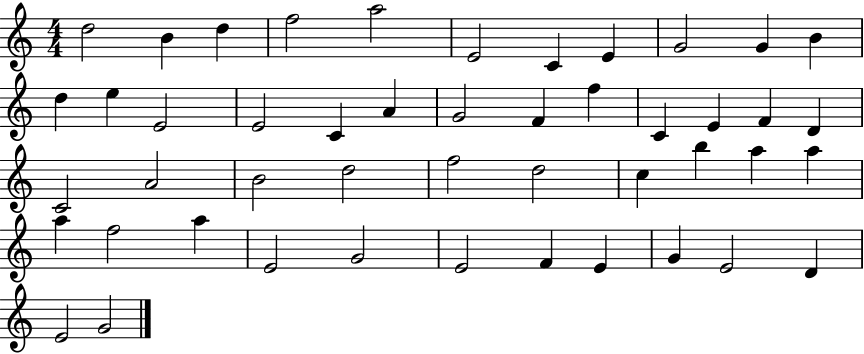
X:1
T:
M:4/4
L:1/8
K:C
d4 B2 d2 | f4 a4 | E4 C2 E2 | G4 G2 B2 |
d2 e2 E4 | E4 C2 A2 | G4 F2 f2 | C2 E2 F2 D2 |
C4 A4 | B4 d4 | f4 d4 | c2 b2 a2 a2 |
a2 f4 a2 | E4 G4 | E4 F2 E2 | G2 E4 D2 |
E4 G4 |]